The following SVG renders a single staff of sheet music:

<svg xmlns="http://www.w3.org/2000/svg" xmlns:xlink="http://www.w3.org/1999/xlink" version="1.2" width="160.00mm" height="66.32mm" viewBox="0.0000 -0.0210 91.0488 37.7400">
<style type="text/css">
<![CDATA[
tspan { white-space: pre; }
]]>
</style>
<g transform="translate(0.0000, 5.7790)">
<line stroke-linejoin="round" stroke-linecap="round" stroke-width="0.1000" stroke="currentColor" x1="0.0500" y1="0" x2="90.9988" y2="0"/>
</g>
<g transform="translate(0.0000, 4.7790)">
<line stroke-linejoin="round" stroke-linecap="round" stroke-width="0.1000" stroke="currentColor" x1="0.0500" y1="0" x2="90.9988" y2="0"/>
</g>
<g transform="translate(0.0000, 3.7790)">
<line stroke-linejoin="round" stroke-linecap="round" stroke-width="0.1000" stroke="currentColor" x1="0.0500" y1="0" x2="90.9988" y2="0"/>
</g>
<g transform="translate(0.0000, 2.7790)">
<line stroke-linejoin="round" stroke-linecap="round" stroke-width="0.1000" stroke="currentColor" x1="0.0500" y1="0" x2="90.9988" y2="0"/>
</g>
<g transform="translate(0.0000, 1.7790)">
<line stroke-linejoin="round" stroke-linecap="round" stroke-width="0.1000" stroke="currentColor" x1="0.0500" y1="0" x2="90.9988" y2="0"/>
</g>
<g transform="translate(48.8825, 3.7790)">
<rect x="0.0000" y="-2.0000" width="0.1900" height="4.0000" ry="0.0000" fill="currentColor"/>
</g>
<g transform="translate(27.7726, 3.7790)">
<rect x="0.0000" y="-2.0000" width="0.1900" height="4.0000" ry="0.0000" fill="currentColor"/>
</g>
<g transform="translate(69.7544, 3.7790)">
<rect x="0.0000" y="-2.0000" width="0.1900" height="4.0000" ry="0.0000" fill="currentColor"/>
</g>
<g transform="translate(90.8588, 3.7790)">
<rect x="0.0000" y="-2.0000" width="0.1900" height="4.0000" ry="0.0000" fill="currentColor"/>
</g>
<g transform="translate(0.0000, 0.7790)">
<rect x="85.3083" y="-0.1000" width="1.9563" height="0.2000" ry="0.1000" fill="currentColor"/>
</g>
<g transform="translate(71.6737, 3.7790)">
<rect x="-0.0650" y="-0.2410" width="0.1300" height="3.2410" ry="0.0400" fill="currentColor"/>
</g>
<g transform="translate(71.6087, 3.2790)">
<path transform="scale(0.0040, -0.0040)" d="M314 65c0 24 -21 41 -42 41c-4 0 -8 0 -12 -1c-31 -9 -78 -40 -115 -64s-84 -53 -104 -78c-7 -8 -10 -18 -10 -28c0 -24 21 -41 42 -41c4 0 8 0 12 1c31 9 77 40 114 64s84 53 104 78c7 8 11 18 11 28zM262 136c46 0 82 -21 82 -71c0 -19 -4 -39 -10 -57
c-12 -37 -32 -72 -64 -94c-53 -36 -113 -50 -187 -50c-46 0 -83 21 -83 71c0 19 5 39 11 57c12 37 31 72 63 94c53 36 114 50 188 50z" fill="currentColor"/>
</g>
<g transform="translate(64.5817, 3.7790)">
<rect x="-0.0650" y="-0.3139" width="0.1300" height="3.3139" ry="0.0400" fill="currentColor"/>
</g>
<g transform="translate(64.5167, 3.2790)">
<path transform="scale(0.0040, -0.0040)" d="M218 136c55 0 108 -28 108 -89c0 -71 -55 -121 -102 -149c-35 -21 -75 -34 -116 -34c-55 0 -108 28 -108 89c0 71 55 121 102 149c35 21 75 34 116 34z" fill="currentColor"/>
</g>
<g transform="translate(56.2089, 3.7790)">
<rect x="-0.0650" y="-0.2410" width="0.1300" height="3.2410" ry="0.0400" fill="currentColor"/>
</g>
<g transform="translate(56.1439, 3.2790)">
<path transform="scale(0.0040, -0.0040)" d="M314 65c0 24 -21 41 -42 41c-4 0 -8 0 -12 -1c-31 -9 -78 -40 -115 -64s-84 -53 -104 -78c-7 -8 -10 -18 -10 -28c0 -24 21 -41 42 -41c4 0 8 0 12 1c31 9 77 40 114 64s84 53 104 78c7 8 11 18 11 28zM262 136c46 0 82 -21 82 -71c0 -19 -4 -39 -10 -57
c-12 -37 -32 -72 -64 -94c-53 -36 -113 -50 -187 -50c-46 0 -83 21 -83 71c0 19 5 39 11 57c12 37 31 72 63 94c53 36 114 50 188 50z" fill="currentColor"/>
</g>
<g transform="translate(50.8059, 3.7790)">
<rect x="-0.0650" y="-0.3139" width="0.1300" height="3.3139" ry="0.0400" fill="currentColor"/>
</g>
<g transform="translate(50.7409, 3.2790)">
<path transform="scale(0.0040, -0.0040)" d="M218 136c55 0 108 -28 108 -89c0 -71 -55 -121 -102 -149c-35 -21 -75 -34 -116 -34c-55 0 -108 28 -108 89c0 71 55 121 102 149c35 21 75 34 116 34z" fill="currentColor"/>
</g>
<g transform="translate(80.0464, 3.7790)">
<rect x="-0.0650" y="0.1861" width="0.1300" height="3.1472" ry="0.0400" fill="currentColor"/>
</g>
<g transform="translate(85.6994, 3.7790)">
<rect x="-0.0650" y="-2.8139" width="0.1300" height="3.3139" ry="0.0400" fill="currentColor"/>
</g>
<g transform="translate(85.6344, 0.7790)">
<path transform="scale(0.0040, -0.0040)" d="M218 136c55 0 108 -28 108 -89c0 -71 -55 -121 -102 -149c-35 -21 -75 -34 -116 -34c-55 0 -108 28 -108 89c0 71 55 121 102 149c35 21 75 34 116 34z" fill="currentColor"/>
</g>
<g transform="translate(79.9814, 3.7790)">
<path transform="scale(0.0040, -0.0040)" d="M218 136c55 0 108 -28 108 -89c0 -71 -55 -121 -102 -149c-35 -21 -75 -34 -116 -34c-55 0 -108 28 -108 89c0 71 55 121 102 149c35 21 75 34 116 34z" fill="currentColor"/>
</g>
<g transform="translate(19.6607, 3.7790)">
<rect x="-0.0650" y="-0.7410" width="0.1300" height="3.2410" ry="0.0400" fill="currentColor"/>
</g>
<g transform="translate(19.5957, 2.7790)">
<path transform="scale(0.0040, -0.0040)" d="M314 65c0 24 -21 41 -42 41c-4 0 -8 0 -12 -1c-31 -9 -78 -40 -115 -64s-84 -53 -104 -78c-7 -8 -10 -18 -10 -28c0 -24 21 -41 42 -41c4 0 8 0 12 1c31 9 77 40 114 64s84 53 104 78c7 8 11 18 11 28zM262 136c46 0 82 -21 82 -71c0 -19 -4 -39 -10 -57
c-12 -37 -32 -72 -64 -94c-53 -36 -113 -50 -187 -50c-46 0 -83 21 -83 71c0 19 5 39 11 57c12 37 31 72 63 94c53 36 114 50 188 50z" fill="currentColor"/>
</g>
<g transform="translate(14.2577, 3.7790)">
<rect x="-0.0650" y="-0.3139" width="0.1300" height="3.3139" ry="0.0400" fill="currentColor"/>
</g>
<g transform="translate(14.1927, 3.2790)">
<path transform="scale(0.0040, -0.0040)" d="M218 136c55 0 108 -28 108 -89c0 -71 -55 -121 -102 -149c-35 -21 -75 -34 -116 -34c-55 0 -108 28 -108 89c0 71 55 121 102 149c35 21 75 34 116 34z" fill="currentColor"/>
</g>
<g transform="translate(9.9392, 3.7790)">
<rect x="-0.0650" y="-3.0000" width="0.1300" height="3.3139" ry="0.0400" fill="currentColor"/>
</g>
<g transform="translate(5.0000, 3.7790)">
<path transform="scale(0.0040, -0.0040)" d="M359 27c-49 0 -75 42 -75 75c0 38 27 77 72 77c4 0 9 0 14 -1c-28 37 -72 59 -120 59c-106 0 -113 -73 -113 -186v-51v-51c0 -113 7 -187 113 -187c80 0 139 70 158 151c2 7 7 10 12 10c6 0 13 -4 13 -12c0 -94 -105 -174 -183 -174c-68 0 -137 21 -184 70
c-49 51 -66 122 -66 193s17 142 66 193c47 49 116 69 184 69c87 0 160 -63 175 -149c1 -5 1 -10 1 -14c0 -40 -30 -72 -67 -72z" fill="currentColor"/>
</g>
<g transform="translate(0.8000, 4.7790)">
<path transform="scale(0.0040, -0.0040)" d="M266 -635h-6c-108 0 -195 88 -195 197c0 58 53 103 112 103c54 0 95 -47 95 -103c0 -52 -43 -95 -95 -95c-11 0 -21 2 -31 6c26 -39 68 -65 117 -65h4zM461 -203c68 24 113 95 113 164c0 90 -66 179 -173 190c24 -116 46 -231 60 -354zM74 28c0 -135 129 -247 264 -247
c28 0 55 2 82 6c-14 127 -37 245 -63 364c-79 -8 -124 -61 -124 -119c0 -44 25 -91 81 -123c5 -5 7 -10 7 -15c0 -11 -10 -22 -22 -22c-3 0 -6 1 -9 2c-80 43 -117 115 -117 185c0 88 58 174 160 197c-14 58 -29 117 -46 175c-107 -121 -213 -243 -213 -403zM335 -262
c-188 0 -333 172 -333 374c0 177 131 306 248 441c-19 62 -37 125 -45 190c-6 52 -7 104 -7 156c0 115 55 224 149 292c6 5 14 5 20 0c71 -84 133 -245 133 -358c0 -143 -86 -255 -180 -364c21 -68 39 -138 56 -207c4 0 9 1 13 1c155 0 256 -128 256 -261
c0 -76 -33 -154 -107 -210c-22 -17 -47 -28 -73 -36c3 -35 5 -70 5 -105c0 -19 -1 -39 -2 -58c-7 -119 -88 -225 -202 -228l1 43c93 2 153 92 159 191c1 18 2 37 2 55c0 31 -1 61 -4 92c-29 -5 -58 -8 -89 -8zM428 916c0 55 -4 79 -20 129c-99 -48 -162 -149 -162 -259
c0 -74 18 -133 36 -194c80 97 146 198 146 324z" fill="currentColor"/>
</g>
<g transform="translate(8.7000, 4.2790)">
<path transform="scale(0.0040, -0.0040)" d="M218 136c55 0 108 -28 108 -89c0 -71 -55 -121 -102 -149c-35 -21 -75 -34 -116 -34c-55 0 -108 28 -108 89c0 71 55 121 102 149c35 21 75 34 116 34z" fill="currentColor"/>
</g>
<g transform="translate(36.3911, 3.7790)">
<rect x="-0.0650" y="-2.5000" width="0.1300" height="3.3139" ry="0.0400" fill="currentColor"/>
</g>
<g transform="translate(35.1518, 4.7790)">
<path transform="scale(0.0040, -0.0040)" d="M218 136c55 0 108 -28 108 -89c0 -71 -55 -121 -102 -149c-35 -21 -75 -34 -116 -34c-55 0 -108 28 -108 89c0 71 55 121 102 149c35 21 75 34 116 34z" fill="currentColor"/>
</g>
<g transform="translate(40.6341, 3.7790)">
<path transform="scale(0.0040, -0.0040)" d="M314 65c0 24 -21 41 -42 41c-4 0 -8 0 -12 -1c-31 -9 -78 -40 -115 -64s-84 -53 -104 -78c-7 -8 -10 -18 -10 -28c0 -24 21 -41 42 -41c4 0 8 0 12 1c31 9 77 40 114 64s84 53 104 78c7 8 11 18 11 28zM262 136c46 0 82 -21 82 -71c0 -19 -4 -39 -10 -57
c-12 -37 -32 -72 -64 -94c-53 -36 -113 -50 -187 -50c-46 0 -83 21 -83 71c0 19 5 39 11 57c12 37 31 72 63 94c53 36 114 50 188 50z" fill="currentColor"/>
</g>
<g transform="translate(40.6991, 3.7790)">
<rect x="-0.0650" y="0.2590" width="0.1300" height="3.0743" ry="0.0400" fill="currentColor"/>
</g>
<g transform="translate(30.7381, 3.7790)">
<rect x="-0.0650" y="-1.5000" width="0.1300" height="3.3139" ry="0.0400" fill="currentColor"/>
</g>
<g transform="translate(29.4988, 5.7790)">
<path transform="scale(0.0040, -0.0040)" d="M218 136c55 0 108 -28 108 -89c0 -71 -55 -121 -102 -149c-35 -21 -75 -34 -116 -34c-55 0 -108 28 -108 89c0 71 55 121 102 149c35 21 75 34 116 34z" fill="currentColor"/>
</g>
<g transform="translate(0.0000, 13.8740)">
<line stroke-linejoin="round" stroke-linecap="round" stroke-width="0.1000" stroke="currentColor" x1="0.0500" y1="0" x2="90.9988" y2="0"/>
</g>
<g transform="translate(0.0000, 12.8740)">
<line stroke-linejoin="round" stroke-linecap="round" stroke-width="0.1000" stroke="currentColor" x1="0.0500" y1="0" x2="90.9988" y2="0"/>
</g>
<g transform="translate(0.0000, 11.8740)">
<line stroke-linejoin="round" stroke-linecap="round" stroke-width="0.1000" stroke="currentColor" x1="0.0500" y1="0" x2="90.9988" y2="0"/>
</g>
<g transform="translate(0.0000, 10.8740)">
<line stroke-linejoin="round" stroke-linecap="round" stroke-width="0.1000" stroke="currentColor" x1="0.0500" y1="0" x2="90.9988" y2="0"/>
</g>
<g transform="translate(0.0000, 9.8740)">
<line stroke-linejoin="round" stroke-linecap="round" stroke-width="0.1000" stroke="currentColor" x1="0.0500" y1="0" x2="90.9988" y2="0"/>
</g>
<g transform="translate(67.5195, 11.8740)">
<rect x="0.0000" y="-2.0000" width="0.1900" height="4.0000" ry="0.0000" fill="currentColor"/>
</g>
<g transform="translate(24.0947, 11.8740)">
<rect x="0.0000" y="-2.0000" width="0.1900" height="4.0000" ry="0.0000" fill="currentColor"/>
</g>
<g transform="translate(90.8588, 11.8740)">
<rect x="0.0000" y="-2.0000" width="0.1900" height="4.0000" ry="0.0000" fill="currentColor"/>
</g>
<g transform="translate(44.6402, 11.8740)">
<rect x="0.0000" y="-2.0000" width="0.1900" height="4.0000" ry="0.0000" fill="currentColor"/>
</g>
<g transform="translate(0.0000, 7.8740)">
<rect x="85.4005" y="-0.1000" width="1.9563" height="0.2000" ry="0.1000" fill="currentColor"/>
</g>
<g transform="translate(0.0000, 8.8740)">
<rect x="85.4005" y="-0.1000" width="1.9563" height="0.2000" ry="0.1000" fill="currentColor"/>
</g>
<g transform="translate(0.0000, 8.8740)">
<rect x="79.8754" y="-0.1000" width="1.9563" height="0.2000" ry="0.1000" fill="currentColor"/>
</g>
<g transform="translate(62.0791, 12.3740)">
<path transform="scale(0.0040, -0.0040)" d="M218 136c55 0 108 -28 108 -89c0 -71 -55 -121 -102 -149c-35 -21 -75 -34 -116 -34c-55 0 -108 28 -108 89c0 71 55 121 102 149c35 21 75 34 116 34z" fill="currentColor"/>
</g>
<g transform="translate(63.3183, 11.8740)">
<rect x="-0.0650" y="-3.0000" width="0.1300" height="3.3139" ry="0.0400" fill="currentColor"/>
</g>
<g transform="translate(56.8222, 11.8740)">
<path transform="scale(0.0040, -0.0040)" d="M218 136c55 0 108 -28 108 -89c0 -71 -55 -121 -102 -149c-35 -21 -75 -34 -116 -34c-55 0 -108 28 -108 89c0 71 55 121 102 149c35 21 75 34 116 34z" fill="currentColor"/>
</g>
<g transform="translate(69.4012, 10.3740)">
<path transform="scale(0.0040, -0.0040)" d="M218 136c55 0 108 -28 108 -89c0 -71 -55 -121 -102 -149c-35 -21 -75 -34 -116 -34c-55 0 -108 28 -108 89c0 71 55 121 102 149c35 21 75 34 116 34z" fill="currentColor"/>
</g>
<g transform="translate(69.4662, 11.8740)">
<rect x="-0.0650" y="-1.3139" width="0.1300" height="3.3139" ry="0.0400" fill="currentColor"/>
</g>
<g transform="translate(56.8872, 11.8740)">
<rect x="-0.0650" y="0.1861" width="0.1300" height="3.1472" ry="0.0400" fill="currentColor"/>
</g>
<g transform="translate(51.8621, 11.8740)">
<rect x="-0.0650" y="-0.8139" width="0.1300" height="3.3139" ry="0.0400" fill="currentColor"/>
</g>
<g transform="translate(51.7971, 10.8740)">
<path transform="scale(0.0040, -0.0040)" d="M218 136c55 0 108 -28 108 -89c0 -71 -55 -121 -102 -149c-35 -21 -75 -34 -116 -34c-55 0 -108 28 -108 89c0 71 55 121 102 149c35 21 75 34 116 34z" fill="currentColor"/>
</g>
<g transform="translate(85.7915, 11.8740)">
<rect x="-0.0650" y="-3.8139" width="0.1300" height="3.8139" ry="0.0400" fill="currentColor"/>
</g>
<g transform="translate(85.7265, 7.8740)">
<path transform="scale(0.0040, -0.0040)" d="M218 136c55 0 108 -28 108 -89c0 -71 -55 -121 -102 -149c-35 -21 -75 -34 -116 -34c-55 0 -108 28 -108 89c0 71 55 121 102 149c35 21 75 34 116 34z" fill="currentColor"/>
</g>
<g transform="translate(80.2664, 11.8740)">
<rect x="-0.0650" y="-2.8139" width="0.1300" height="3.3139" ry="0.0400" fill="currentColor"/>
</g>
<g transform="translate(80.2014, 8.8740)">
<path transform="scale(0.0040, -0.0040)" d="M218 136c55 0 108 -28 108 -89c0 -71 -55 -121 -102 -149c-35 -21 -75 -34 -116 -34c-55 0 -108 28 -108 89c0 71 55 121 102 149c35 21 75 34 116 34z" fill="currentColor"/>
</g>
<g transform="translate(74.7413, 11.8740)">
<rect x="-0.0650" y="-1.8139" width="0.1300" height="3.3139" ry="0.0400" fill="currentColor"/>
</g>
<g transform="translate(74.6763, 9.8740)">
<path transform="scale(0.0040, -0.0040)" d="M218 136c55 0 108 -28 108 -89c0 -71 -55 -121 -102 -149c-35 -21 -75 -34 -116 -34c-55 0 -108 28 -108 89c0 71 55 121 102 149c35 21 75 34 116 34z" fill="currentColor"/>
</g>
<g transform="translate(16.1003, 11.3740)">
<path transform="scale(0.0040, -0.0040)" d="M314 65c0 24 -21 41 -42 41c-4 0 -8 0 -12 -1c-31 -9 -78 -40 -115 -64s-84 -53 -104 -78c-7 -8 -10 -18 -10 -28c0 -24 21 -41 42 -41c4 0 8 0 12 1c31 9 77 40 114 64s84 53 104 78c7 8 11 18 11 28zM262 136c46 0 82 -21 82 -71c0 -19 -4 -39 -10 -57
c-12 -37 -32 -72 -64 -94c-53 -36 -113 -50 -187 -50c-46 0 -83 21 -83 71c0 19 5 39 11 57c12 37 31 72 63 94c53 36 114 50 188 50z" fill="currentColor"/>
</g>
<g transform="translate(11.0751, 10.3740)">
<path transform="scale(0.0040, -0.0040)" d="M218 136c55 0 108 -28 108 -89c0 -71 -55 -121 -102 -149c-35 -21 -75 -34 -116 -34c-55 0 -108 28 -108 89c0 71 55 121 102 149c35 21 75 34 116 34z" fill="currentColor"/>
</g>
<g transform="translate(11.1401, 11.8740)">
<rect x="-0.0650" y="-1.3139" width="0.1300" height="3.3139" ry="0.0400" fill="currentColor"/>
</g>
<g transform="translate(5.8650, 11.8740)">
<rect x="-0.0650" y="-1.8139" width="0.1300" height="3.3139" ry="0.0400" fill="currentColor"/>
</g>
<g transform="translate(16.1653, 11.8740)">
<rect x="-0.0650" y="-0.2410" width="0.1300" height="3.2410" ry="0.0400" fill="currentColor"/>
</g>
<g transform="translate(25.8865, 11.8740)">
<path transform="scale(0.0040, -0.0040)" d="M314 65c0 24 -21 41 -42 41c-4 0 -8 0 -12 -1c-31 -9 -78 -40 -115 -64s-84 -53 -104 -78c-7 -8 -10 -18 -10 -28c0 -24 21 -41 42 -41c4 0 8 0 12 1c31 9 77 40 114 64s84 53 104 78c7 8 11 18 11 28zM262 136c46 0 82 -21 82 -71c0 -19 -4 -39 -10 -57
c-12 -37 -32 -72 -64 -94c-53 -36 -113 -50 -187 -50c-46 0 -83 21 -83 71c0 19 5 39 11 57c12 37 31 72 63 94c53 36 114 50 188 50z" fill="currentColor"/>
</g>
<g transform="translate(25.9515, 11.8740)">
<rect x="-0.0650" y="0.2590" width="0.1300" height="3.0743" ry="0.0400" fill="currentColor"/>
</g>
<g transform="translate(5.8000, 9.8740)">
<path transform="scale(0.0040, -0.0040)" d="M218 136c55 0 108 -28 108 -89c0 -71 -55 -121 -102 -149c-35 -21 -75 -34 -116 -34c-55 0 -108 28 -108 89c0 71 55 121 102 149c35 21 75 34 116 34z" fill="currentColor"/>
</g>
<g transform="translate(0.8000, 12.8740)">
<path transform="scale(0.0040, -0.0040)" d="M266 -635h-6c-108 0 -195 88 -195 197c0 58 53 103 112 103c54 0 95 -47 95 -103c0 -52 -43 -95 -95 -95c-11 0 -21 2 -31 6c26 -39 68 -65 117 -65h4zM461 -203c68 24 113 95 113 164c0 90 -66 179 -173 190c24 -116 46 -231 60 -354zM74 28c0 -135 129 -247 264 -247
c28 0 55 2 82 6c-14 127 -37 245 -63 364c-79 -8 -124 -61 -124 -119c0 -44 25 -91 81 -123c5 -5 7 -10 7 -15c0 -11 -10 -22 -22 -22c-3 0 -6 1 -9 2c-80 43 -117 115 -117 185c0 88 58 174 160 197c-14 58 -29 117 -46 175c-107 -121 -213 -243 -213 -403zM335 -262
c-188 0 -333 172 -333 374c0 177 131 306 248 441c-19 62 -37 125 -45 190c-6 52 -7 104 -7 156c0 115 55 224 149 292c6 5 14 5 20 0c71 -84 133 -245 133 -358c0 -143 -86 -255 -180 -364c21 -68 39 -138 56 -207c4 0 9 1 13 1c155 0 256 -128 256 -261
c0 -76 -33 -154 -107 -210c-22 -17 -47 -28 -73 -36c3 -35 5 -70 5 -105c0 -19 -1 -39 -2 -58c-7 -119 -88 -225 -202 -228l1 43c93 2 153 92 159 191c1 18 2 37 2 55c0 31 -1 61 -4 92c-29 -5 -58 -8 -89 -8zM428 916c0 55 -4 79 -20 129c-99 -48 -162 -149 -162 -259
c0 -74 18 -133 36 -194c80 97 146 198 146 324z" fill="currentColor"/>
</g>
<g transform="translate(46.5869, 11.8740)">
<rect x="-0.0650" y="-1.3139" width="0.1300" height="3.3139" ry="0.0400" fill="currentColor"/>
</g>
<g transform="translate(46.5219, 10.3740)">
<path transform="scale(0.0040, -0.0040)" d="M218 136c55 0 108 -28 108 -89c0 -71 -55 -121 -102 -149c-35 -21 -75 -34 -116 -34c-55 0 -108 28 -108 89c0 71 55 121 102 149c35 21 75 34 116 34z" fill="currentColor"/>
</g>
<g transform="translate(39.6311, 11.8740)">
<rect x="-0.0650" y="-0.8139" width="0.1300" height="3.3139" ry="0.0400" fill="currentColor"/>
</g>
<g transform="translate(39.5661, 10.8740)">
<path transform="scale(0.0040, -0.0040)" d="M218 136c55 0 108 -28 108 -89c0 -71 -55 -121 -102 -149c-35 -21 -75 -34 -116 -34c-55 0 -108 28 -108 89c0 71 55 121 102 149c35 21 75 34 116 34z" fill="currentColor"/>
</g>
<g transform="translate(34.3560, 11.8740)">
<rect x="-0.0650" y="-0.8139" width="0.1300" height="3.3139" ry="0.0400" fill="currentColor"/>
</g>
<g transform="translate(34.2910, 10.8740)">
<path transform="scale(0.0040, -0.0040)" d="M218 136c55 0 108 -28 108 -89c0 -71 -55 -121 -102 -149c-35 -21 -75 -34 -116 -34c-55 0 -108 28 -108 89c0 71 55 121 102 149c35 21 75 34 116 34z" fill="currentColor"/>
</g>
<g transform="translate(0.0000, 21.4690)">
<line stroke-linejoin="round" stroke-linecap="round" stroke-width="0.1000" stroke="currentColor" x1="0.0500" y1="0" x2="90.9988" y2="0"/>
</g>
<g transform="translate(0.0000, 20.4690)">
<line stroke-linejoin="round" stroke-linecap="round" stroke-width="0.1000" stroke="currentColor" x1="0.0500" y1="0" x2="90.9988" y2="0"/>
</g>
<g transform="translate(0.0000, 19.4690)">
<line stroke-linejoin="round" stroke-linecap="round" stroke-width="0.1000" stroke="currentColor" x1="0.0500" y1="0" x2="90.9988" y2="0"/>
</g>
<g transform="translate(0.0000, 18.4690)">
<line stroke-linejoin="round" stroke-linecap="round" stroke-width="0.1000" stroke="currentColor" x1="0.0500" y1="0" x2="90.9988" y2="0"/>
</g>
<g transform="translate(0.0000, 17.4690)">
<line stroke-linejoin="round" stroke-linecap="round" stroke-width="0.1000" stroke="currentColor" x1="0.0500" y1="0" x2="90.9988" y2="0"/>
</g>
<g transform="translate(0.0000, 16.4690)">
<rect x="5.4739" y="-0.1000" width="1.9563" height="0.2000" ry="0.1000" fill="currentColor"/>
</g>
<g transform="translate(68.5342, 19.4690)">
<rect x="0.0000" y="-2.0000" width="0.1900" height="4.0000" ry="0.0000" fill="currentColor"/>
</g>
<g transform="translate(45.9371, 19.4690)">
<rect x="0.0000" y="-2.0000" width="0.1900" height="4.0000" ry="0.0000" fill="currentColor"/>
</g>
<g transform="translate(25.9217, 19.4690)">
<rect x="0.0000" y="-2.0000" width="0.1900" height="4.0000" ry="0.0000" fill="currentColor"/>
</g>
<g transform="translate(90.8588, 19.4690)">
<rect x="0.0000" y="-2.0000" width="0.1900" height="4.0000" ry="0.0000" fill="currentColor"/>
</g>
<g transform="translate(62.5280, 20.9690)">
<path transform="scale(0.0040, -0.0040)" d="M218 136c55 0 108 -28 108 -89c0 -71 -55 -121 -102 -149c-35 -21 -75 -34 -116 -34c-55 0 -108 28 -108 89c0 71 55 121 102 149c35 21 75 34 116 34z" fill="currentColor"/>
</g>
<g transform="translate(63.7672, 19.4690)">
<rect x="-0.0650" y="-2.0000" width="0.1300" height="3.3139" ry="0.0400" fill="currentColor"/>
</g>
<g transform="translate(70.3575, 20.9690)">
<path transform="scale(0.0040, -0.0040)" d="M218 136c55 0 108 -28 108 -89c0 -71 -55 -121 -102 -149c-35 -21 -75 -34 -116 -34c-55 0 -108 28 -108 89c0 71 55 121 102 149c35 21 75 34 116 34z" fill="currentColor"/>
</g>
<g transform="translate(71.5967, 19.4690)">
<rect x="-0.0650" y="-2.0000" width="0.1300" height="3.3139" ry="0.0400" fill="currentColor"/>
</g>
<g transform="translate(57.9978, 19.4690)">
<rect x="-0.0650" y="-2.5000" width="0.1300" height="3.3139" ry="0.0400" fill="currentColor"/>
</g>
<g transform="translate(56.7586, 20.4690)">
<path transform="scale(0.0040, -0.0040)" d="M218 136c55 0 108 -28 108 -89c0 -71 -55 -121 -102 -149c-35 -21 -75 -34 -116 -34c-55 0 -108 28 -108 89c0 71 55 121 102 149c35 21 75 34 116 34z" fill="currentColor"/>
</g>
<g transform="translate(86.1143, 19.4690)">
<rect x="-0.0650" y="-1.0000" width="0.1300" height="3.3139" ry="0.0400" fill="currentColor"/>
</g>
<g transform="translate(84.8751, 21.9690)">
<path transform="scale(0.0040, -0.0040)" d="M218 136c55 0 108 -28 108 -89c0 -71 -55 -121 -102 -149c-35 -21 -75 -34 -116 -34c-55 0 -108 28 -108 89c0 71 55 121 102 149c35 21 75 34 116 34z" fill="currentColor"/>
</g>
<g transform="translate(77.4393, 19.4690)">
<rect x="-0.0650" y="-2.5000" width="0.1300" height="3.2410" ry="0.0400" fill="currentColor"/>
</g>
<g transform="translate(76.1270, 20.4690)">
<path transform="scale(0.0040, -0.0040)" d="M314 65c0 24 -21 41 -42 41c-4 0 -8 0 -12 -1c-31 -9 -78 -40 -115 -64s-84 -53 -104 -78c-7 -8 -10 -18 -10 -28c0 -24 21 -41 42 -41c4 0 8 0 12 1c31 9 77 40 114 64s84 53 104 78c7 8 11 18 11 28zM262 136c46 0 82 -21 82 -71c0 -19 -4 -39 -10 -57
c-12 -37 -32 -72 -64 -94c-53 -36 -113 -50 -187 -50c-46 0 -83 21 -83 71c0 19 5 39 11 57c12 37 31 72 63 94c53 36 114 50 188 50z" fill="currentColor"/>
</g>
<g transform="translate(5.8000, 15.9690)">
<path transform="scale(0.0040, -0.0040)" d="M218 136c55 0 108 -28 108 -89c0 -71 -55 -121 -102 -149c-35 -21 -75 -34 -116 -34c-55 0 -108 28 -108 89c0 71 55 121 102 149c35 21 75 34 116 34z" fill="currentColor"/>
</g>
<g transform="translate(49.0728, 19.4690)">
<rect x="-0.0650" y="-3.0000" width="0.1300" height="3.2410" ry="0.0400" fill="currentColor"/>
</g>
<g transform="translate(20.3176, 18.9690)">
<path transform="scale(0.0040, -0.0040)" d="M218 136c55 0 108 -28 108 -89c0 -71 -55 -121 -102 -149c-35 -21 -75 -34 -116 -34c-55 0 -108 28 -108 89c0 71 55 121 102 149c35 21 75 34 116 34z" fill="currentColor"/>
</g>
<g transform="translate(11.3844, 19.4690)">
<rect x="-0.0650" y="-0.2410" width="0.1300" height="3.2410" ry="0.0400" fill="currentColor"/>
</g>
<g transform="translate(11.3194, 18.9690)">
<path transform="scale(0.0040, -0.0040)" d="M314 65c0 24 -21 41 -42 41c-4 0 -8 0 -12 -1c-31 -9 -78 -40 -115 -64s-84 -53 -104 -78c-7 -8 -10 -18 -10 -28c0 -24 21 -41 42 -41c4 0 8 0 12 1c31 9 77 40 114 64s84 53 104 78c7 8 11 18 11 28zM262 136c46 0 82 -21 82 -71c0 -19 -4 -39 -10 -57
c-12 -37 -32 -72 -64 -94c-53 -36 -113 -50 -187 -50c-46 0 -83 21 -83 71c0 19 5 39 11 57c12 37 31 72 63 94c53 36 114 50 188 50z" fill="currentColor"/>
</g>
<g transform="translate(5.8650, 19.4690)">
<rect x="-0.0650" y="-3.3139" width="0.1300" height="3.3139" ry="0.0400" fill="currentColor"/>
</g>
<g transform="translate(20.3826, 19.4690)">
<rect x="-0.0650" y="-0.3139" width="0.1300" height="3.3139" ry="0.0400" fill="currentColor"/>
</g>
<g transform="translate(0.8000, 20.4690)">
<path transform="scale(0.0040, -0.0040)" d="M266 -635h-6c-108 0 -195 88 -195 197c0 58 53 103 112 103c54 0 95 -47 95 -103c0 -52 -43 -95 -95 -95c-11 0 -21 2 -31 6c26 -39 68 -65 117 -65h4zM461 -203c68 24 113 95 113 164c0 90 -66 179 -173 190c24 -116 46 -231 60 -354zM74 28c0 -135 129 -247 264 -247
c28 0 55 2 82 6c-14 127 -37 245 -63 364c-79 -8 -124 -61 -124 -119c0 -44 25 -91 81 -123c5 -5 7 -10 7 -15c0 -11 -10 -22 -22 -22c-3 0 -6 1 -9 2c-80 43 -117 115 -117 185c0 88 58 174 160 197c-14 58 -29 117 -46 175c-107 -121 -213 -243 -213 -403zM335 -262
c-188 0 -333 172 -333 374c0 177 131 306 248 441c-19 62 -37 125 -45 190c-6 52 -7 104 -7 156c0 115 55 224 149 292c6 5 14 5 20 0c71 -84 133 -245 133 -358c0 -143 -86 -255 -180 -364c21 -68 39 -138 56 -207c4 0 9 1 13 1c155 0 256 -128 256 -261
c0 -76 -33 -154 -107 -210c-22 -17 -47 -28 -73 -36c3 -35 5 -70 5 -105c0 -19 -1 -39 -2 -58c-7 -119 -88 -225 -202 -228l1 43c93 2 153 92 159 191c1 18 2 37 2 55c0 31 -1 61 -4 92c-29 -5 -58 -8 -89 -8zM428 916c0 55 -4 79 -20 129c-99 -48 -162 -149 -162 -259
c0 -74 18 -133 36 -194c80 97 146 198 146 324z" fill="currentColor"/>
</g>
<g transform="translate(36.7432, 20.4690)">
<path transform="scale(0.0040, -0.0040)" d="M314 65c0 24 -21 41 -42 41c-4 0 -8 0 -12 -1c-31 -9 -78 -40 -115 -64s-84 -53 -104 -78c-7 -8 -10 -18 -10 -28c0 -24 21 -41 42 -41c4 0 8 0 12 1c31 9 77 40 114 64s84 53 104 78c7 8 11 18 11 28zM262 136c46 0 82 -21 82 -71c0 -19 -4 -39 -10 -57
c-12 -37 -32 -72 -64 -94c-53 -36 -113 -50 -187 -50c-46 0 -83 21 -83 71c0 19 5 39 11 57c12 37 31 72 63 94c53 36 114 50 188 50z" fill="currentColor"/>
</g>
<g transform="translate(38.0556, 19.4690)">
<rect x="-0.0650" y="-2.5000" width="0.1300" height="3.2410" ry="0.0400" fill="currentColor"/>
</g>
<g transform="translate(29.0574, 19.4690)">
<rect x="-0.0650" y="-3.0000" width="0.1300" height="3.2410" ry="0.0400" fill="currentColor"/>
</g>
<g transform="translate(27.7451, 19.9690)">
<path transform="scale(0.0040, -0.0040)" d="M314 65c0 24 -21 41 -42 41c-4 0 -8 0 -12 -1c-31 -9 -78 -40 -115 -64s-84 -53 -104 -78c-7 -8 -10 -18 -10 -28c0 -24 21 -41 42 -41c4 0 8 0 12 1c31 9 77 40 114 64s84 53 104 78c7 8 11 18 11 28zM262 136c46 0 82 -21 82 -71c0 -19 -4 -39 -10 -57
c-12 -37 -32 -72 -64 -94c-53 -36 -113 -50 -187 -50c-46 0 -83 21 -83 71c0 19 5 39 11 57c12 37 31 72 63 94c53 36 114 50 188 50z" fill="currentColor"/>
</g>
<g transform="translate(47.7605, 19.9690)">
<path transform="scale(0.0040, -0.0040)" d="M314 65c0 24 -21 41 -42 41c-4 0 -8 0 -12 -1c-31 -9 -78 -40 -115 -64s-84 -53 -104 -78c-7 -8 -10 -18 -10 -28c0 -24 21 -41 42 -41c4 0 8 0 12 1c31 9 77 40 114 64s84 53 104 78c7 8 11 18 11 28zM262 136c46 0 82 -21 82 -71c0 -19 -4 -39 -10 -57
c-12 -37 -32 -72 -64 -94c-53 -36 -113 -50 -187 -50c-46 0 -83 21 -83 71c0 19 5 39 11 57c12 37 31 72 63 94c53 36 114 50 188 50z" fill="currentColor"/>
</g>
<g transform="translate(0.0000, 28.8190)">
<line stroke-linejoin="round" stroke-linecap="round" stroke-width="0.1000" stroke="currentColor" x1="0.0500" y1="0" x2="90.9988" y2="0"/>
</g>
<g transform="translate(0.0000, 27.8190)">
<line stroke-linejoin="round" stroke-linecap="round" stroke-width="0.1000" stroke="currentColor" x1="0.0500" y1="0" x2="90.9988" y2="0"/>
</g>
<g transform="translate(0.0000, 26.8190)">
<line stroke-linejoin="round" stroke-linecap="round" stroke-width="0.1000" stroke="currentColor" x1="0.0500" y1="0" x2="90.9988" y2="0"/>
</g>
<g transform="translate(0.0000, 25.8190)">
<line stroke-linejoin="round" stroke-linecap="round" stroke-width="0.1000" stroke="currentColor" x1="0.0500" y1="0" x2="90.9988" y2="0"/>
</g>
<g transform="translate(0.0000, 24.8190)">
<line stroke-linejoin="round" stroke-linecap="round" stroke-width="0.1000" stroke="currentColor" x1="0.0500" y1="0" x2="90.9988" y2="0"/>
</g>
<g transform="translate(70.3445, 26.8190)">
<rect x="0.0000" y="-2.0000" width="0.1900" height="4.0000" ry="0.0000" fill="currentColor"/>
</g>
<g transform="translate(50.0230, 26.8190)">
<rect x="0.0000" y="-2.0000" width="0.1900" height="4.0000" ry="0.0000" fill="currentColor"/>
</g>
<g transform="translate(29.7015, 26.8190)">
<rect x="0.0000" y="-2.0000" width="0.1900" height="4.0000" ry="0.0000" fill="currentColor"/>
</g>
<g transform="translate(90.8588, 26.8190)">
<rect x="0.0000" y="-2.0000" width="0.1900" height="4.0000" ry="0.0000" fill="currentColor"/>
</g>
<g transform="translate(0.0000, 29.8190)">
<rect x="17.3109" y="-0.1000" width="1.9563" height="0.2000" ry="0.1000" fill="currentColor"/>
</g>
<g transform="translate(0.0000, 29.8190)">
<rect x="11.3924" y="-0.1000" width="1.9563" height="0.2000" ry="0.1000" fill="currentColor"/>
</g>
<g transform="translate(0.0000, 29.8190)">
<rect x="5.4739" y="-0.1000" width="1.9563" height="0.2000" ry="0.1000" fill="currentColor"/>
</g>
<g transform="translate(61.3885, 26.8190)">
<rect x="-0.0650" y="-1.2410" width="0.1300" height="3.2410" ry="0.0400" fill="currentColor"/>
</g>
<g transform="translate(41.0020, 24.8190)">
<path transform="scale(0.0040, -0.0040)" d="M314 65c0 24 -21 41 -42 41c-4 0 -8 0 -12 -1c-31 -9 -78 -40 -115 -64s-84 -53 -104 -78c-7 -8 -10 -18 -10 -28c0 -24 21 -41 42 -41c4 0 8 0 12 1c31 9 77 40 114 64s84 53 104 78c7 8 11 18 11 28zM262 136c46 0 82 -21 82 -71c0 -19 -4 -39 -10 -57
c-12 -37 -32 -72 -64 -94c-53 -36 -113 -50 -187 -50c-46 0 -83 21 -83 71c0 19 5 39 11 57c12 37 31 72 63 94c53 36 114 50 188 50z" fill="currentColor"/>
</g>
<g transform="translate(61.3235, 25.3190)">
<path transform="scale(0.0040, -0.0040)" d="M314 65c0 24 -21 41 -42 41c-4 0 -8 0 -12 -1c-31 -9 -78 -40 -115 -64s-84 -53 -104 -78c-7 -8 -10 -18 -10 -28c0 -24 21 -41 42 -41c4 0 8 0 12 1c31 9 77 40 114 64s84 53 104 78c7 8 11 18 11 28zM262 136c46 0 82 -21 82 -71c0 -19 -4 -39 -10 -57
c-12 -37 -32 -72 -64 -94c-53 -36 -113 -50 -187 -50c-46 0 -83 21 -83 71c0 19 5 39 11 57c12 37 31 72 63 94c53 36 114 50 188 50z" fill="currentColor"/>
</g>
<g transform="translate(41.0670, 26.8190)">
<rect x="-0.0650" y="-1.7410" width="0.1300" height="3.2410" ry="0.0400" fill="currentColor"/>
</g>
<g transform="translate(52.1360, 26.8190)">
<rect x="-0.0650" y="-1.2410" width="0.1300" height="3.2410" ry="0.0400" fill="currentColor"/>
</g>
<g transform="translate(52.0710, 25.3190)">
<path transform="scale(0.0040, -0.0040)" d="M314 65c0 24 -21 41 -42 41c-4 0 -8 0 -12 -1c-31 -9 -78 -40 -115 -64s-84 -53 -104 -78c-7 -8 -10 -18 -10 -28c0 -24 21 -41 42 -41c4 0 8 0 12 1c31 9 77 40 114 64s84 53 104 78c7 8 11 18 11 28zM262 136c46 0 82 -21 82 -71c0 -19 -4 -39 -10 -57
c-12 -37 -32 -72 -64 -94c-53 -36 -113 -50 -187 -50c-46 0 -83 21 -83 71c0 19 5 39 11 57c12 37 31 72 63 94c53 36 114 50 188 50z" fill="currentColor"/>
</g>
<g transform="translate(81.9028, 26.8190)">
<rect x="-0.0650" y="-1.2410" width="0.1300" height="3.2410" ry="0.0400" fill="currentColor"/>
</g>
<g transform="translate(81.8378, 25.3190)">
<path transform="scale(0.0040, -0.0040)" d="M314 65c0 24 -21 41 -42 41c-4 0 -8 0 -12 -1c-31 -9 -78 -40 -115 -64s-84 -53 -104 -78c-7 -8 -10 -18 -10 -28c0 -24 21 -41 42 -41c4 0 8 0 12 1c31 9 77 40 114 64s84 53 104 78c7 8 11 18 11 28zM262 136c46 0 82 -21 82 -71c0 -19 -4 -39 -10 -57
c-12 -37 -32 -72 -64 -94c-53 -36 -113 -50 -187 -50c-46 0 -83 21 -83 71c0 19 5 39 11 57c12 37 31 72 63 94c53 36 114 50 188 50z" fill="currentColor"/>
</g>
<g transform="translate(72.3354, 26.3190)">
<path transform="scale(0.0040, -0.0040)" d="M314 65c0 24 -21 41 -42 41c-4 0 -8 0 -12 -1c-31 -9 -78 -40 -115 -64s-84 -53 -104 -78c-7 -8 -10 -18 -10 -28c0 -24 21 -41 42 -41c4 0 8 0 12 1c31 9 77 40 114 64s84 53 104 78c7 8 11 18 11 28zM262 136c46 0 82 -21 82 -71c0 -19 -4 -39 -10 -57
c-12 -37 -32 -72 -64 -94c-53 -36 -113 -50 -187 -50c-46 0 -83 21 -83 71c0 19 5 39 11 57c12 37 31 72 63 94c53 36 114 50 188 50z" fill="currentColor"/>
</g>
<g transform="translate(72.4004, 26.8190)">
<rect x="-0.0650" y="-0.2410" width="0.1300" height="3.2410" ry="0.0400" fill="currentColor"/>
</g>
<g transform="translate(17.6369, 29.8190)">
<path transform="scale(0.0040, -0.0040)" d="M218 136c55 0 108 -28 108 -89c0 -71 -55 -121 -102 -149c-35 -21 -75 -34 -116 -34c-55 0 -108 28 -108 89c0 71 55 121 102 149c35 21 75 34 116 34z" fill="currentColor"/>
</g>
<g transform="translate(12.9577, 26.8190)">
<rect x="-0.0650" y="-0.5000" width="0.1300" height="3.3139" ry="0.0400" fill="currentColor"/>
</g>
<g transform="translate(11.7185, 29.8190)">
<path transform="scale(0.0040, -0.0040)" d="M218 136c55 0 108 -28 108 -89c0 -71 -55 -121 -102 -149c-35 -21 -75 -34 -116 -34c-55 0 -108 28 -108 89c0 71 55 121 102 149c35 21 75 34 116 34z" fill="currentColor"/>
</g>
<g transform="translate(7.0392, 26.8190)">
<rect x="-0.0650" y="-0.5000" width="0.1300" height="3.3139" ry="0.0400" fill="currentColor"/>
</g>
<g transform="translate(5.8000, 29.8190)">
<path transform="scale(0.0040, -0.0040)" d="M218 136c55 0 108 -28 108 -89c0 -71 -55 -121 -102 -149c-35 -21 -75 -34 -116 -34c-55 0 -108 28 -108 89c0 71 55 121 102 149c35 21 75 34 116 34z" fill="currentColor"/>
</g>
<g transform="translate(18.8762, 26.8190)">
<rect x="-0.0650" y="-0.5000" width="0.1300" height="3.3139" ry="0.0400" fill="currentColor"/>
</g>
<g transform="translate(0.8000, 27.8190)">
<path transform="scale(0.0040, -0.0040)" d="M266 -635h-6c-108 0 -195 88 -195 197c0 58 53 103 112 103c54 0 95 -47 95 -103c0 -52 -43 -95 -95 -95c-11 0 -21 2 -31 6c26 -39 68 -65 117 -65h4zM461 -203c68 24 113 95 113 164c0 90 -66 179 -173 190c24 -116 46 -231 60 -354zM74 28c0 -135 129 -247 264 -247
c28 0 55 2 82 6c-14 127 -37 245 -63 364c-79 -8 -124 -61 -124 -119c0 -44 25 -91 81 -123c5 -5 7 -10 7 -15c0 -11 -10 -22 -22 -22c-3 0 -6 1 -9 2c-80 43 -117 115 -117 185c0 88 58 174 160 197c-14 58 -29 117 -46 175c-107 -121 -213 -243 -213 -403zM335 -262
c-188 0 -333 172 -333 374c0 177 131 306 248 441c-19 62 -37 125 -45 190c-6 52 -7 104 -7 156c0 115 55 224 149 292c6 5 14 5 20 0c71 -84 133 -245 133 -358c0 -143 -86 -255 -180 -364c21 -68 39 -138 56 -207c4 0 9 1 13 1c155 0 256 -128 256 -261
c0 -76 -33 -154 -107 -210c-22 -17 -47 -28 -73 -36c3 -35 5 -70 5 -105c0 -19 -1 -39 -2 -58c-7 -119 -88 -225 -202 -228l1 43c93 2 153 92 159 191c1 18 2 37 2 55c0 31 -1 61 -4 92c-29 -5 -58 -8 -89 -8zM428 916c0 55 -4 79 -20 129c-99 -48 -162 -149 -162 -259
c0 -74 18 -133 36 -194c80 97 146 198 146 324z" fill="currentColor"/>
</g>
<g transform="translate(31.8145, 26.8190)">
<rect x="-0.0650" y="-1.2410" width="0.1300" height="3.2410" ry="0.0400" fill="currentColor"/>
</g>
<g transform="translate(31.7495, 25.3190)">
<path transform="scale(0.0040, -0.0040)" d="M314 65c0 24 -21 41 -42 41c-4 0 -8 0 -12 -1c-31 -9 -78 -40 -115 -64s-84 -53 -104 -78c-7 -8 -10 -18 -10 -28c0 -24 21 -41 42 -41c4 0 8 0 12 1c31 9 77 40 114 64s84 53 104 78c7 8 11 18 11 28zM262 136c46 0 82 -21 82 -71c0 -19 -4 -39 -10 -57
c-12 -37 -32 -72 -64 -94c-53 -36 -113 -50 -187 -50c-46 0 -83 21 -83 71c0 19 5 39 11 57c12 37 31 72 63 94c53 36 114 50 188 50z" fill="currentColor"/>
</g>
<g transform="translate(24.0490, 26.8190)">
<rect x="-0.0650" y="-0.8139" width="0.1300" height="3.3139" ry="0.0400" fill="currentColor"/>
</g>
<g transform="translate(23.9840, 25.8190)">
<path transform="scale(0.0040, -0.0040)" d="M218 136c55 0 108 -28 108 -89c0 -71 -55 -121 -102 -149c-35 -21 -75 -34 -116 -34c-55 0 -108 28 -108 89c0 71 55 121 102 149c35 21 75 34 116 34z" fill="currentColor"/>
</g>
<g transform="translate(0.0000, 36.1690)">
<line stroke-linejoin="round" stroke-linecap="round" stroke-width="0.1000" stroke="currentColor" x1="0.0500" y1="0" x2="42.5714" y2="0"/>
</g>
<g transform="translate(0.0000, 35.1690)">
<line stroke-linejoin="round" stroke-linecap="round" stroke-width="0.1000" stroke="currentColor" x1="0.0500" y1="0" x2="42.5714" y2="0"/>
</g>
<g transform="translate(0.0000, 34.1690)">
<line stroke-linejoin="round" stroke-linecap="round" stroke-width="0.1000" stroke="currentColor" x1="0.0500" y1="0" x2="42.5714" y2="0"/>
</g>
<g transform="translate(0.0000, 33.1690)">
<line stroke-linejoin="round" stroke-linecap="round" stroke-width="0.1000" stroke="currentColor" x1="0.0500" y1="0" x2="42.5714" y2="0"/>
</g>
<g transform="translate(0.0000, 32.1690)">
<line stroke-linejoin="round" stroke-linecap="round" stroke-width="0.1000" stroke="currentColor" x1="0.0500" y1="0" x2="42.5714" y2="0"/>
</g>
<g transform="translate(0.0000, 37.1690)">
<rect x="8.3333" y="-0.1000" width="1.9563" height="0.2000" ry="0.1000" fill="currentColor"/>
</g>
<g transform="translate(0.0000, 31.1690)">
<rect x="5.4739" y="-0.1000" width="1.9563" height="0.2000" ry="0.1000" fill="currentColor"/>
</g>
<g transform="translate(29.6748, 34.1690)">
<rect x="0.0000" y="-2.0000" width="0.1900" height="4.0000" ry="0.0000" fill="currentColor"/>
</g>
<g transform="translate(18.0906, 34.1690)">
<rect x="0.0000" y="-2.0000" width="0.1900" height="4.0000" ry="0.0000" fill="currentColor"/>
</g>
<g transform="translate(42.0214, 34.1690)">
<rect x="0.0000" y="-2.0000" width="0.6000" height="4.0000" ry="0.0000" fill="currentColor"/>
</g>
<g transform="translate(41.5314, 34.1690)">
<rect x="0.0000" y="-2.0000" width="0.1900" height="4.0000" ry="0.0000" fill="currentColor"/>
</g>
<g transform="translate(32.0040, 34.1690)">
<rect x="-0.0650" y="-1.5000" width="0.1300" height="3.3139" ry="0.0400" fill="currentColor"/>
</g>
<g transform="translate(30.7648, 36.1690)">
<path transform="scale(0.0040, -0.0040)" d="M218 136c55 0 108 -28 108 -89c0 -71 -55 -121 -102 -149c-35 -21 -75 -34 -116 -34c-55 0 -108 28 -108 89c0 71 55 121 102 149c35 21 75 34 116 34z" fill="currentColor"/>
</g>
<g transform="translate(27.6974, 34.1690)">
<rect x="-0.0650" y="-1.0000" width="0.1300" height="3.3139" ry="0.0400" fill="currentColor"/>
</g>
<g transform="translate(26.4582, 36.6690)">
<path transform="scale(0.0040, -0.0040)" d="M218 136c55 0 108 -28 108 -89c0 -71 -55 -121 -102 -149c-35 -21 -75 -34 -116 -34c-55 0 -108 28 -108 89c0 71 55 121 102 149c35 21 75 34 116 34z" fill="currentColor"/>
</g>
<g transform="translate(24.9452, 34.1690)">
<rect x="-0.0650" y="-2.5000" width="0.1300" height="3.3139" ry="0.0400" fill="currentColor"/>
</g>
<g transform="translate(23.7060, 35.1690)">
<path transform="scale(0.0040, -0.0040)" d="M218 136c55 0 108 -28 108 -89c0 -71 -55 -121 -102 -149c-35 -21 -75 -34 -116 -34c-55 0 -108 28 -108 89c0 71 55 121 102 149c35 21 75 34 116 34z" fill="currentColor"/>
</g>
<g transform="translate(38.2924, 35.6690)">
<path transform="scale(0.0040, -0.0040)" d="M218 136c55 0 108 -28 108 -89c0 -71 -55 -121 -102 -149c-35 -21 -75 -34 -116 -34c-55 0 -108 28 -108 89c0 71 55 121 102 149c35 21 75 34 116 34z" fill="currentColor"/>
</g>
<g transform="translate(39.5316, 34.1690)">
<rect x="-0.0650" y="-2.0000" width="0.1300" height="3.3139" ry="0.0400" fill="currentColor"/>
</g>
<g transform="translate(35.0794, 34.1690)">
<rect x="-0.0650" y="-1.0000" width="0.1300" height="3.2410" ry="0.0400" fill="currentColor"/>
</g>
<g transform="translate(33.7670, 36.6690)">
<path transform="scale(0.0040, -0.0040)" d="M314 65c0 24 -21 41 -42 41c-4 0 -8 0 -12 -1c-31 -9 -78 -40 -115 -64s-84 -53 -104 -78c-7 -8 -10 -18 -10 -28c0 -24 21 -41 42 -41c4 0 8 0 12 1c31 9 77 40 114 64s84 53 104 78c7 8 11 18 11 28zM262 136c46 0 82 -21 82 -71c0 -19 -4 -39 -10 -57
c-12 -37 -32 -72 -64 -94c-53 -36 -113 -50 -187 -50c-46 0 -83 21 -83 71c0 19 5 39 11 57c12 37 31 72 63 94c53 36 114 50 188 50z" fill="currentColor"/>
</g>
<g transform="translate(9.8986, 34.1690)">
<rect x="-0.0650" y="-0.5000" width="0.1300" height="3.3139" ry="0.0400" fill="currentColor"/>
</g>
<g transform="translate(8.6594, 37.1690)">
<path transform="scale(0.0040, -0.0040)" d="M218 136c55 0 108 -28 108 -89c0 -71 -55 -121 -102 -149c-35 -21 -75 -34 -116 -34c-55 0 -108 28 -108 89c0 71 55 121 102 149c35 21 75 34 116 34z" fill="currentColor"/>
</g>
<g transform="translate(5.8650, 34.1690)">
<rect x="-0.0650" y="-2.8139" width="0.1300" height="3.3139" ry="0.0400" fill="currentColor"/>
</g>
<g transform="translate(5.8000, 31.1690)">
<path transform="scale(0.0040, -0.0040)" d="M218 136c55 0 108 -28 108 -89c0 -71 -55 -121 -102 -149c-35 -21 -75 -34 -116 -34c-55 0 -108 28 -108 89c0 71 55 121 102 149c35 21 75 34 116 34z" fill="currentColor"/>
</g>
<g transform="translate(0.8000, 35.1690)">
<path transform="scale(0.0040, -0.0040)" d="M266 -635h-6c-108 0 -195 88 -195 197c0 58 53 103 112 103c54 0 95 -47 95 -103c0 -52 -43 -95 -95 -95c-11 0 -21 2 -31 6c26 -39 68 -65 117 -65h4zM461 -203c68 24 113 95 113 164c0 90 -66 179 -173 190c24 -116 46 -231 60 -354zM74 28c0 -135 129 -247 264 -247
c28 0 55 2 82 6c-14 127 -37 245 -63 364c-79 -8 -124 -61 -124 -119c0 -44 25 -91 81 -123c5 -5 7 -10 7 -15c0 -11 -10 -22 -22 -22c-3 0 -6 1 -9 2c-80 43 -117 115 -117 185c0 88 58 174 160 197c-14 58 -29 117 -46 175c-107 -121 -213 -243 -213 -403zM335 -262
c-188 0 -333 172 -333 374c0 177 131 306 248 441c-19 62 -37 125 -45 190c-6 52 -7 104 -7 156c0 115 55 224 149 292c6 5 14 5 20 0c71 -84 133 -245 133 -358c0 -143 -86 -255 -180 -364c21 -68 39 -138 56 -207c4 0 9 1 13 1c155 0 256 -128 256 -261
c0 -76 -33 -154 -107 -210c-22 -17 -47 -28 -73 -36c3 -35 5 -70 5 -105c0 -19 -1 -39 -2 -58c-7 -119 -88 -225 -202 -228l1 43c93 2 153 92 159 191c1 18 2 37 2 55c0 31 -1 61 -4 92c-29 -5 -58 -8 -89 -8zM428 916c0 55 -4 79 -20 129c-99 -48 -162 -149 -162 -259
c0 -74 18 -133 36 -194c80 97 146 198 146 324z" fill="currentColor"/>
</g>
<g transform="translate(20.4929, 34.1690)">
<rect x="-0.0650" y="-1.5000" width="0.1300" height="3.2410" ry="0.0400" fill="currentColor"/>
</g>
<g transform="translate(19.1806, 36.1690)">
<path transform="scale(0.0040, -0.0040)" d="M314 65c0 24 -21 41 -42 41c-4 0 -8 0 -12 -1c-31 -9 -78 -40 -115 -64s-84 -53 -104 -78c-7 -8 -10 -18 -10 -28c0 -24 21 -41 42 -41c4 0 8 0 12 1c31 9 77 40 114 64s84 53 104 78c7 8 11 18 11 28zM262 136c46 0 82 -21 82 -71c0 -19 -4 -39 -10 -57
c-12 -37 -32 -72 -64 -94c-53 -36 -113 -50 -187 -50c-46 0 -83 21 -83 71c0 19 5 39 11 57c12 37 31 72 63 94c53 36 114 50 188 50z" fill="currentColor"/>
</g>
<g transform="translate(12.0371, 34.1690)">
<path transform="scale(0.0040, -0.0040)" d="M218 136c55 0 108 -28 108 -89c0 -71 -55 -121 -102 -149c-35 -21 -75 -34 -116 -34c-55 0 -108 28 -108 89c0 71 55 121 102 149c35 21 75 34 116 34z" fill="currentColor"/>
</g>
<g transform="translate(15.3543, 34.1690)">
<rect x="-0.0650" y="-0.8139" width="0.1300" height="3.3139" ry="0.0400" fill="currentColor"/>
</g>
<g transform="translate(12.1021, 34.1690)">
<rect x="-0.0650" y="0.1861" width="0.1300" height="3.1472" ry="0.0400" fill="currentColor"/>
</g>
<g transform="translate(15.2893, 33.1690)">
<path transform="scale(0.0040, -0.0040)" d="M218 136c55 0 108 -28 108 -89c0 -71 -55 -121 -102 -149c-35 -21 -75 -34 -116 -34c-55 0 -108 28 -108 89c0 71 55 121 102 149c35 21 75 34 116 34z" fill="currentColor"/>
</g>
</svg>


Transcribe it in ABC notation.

X:1
T:
M:C
L:1/8
K:C
A2 c2 d4 | E2 G2 B4 | c2 c4 c2 | c4 B2 a2 |
f2 e2 c4 | B4 d2 d2 | e2 d2 B2 A2 | e2 f2 a2 c'2 |
b2 c4 c2 | A4 G4 | A4 G2 F2 | F2 G4 D2 |
C2 C2 C2 d2 | e4 f4 | e4 e4 | c4 e4 |
a2 C2 B2 d2 | E4 G2 D2 | E2 D4 F2 |]